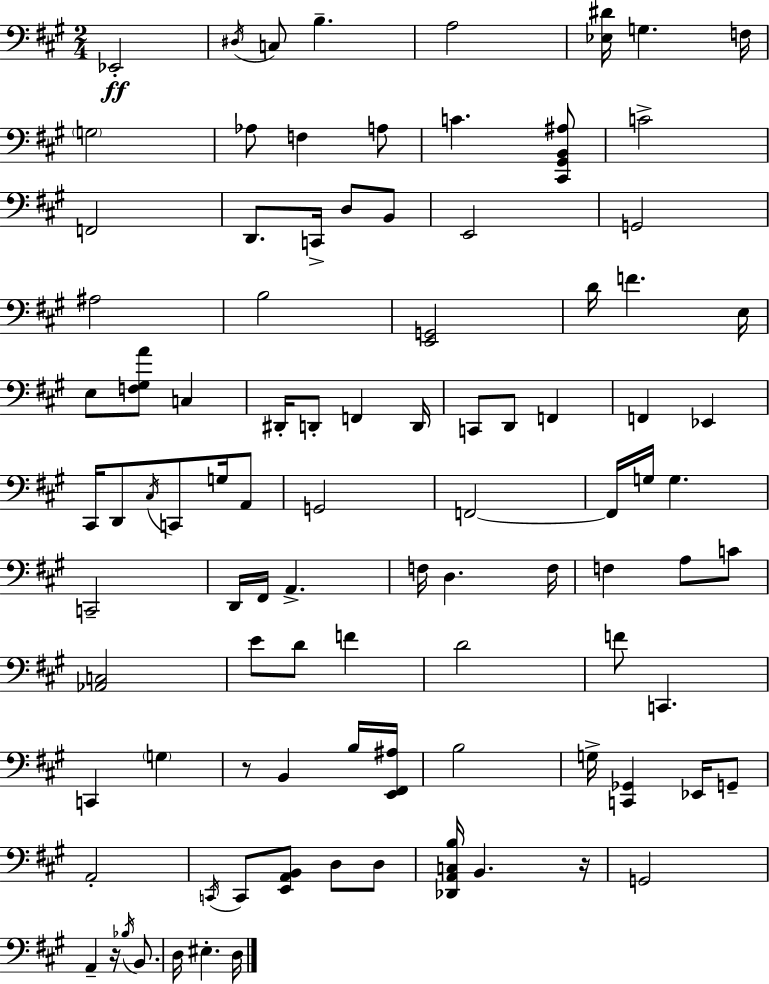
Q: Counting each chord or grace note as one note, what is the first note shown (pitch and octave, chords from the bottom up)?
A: Eb2